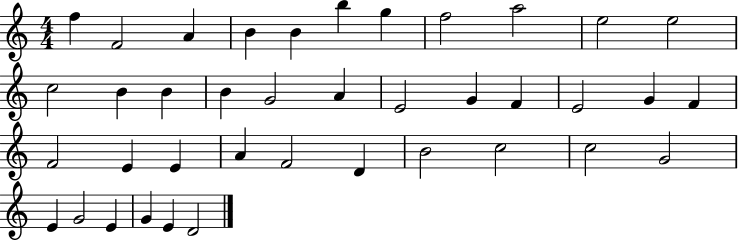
X:1
T:
M:4/4
L:1/8
K:C
f2 F4 A2 | B2 B2 b2 g2 | f4 a4 | e4 e4 |
c4 B2 B2 | B2 G4 A2 | E4 G2 F2 | E4 G2 F2 |
F4 E2 E2 | A2 F4 D2 | B4 c4 | c4 G4 |
E2 G4 E2 | G2 E2 D4 |]